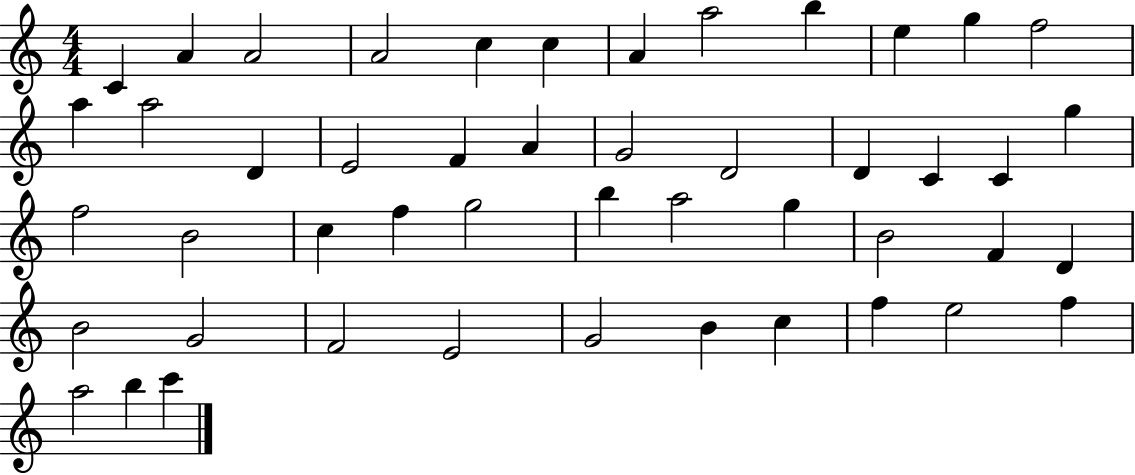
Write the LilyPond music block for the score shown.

{
  \clef treble
  \numericTimeSignature
  \time 4/4
  \key c \major
  c'4 a'4 a'2 | a'2 c''4 c''4 | a'4 a''2 b''4 | e''4 g''4 f''2 | \break a''4 a''2 d'4 | e'2 f'4 a'4 | g'2 d'2 | d'4 c'4 c'4 g''4 | \break f''2 b'2 | c''4 f''4 g''2 | b''4 a''2 g''4 | b'2 f'4 d'4 | \break b'2 g'2 | f'2 e'2 | g'2 b'4 c''4 | f''4 e''2 f''4 | \break a''2 b''4 c'''4 | \bar "|."
}